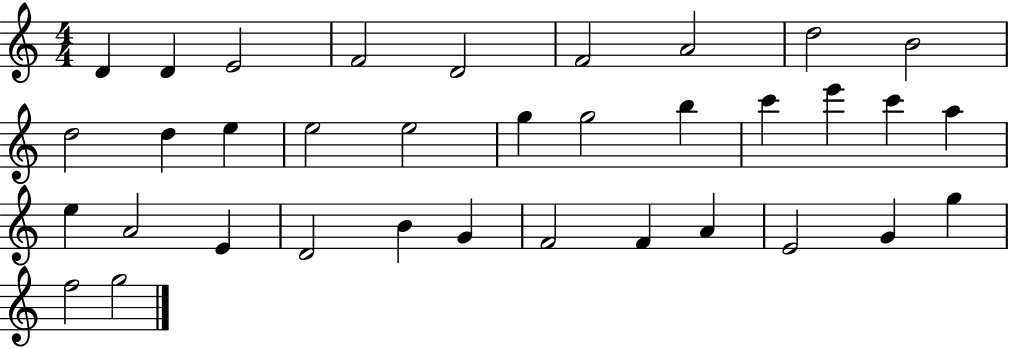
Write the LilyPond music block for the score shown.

{
  \clef treble
  \numericTimeSignature
  \time 4/4
  \key c \major
  d'4 d'4 e'2 | f'2 d'2 | f'2 a'2 | d''2 b'2 | \break d''2 d''4 e''4 | e''2 e''2 | g''4 g''2 b''4 | c'''4 e'''4 c'''4 a''4 | \break e''4 a'2 e'4 | d'2 b'4 g'4 | f'2 f'4 a'4 | e'2 g'4 g''4 | \break f''2 g''2 | \bar "|."
}